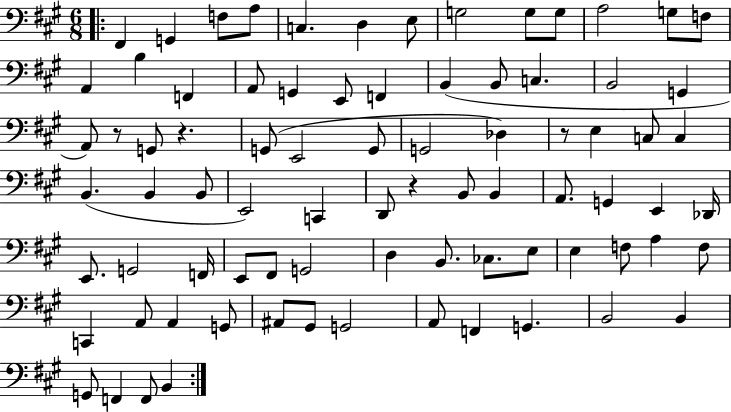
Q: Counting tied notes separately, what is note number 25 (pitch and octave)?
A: G2